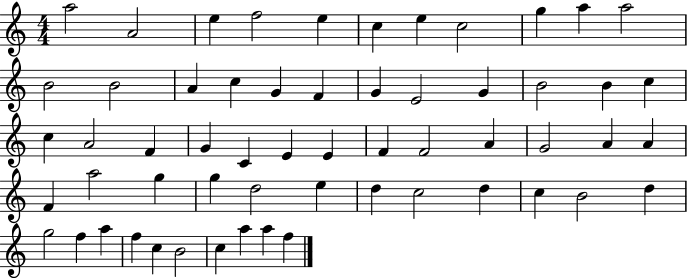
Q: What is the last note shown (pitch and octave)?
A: F5